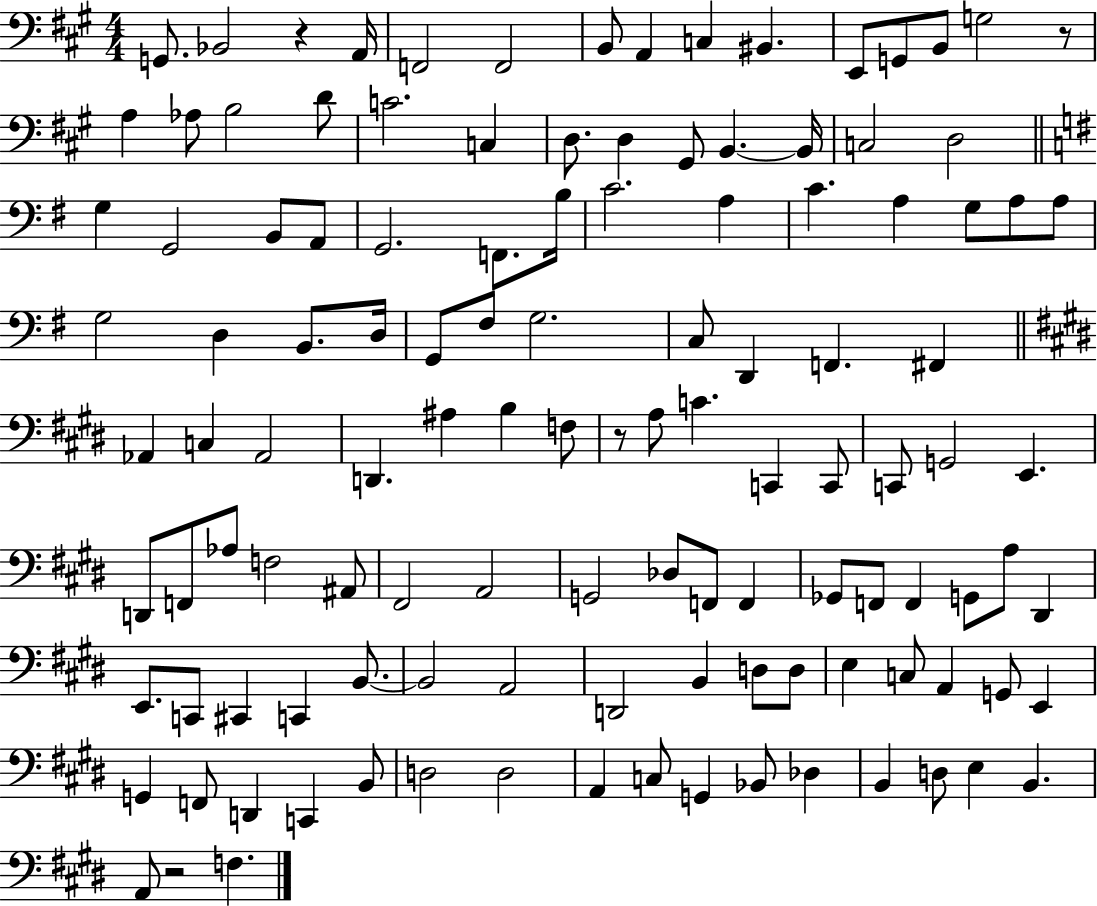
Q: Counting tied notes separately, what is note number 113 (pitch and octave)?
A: E3